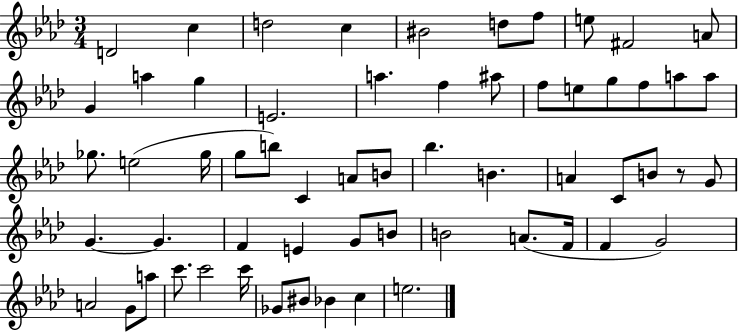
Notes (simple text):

D4/h C5/q D5/h C5/q B#4/h D5/e F5/e E5/e F#4/h A4/e G4/q A5/q G5/q E4/h. A5/q. F5/q A#5/e F5/e E5/e G5/e F5/e A5/e A5/e Gb5/e. E5/h Gb5/s G5/e B5/e C4/q A4/e B4/e Bb5/q. B4/q. A4/q C4/e B4/e R/e G4/e G4/q. G4/q. F4/q E4/q G4/e B4/e B4/h A4/e. F4/s F4/q G4/h A4/h G4/e A5/e C6/e. C6/h C6/s Gb4/e B#4/e Bb4/q C5/q E5/h.